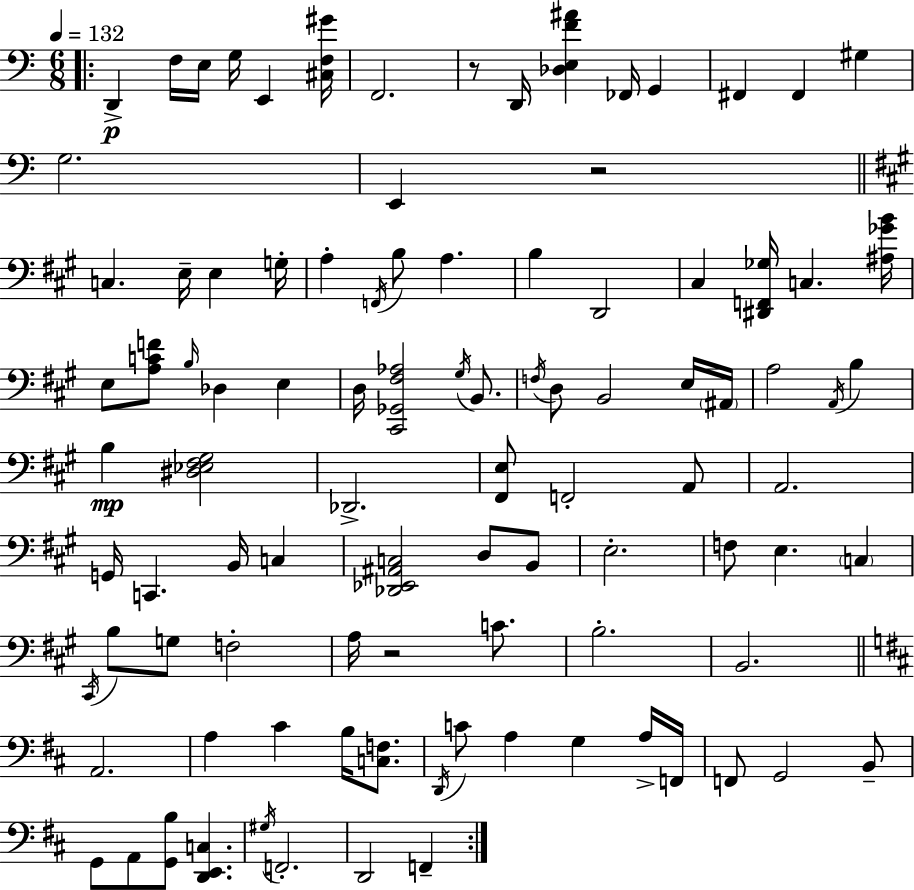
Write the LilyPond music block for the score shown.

{
  \clef bass
  \numericTimeSignature
  \time 6/8
  \key a \minor
  \tempo 4 = 132
  \repeat volta 2 { \bar ".|:" d,4->\p f16 e16 g16 e,4 <cis f gis'>16 | f,2. | r8 d,16 <des e f' ais'>4 fes,16 g,4 | fis,4 fis,4 gis4 | \break g2. | e,4 r2 | \bar "||" \break \key a \major c4. e16-- e4 g16-. | a4-. \acciaccatura { f,16 } b8 a4. | b4 d,2 | cis4 <dis, f, ges>16 c4. <ais ges' b'>16 | \break e8 <a c' f'>8 \grace { b16 } des4 e4 | d16 <cis, ges, fis aes>2 \acciaccatura { gis16 } b,8. | \acciaccatura { f16 } d8 b,2 e16 \parenthesize ais,16 | a2 \acciaccatura { a,16 } b4 | \break b4\mp <dis ees fis gis>2 | des,2.-> | <fis, e>8 f,2-. a,8 | a,2. | \break g,16 c,4. b,16 c4 | <des, ees, ais, c>2 d8 b,8 | e2.-. | f8 e4. \parenthesize c4 | \break \acciaccatura { cis,16 } b8 g8 f2-. | a16 r2 c'8. | b2.-. | b,2. | \break \bar "||" \break \key d \major a,2. | a4 cis'4 b16 <c f>8. | \acciaccatura { d,16 } c'8 a4 g4 a16-> f,16 | f,8 g,2 b,8-- | \break g,8 a,8 <g, b>8 <d, e, c>4. | \acciaccatura { gis16 } f,2.-. | d,2 f,4-- | }
}